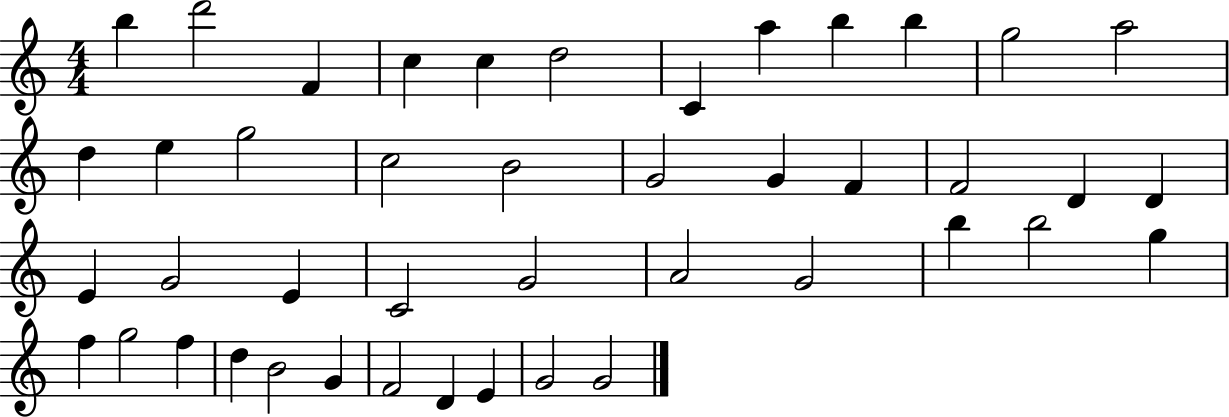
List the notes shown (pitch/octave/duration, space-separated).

B5/q D6/h F4/q C5/q C5/q D5/h C4/q A5/q B5/q B5/q G5/h A5/h D5/q E5/q G5/h C5/h B4/h G4/h G4/q F4/q F4/h D4/q D4/q E4/q G4/h E4/q C4/h G4/h A4/h G4/h B5/q B5/h G5/q F5/q G5/h F5/q D5/q B4/h G4/q F4/h D4/q E4/q G4/h G4/h